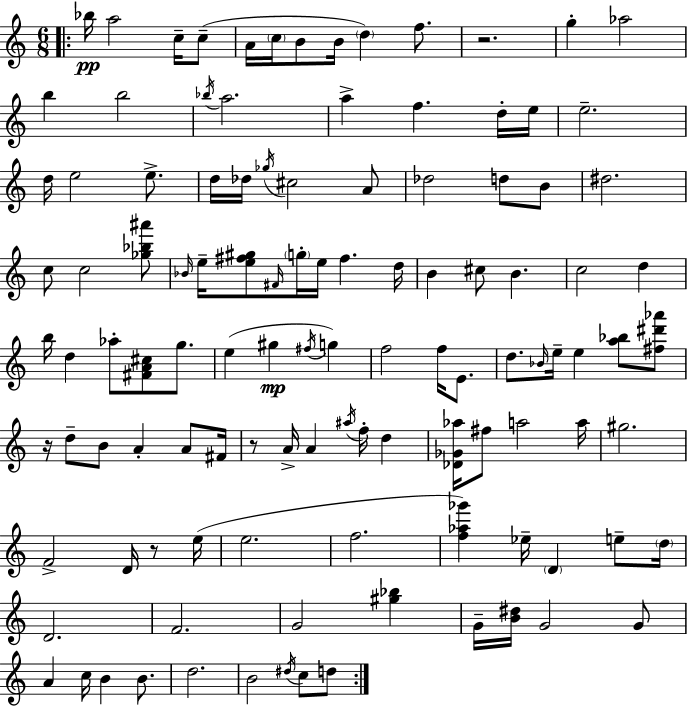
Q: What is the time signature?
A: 6/8